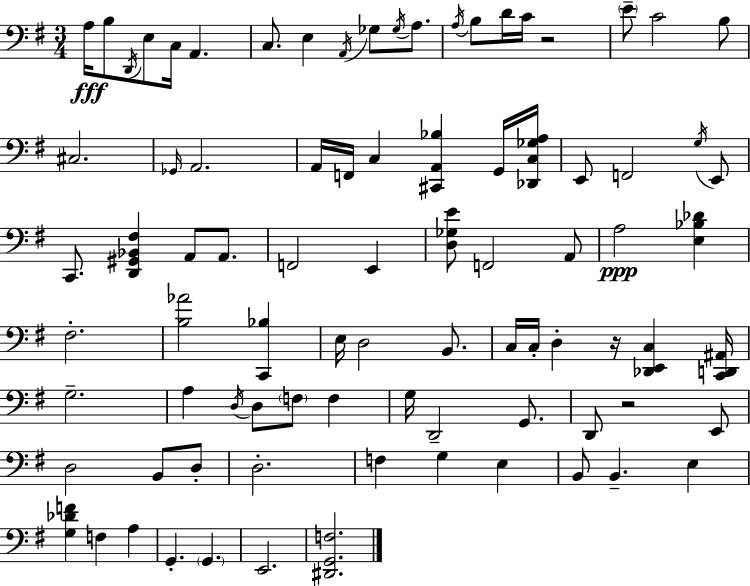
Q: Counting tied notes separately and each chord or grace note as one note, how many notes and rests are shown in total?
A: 85